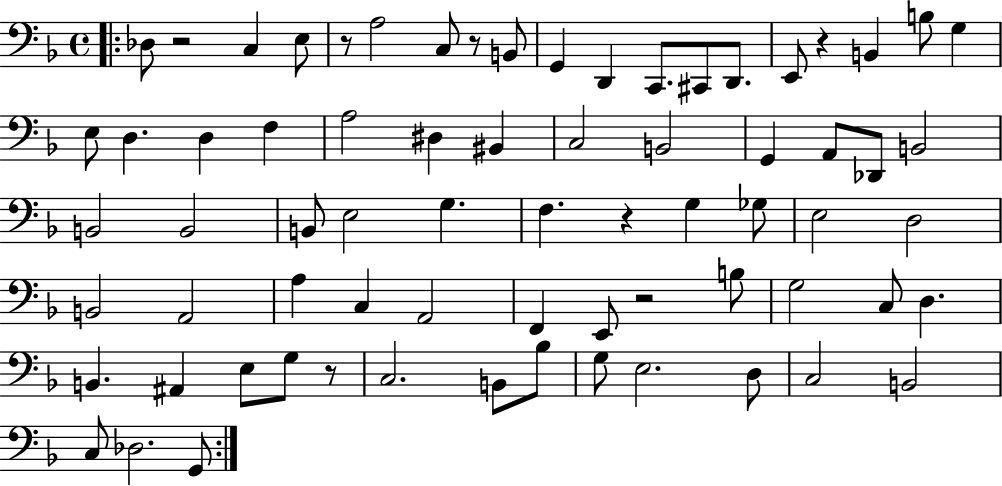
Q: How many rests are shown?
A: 7